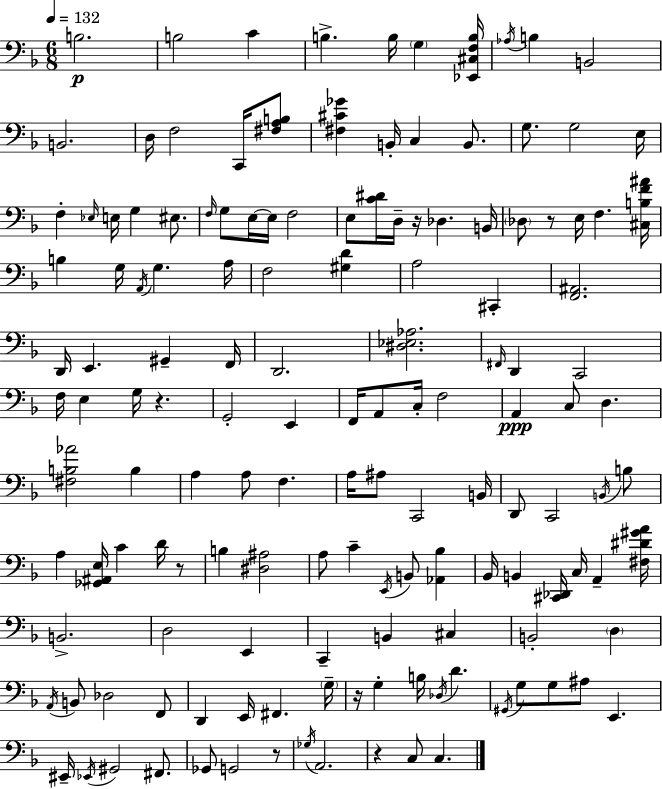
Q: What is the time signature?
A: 6/8